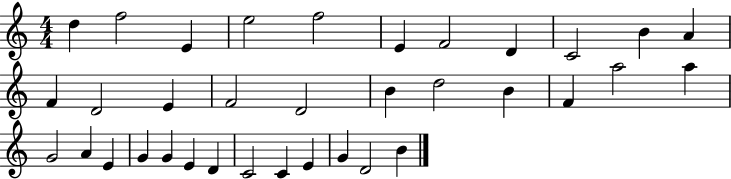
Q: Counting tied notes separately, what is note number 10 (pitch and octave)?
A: B4